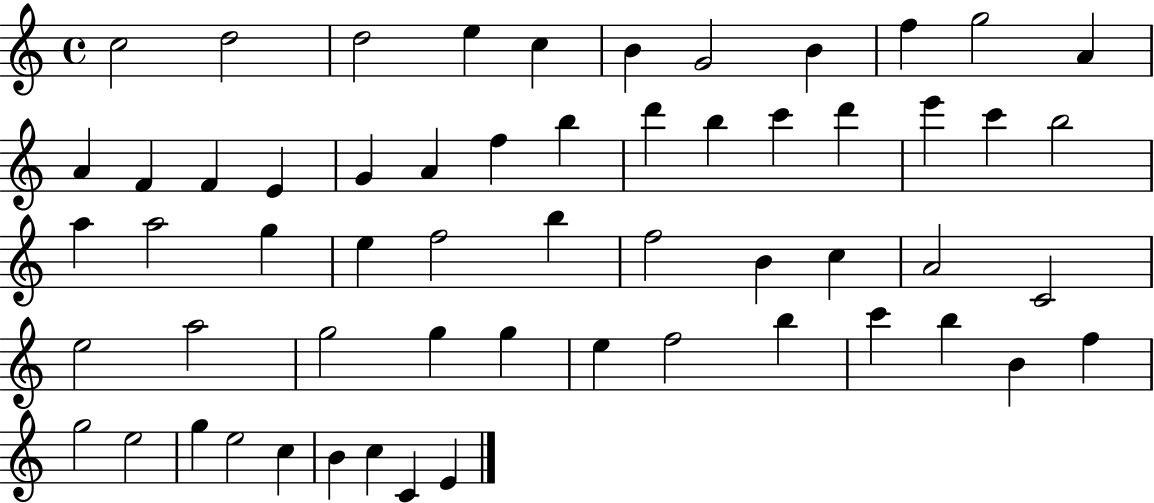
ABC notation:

X:1
T:
M:C
L:1/8
K:C
c4 d4 | d4 e2 c2 | B2 G4 B2 | f2 g4 A2 |
A2 F2 F2 E2 | G2 A2 f2 b2 | d'2 b2 c'2 d'2 | e'2 c'2 b4 |
a2 a4 g2 | e2 f4 b2 | f4 B2 c2 | A4 C4 |
e4 a4 | g4 g2 g2 | e2 f4 b2 | c'2 b2 B2 f2 |
g4 e4 | g2 e4 c2 | B2 c2 C2 E2 |]